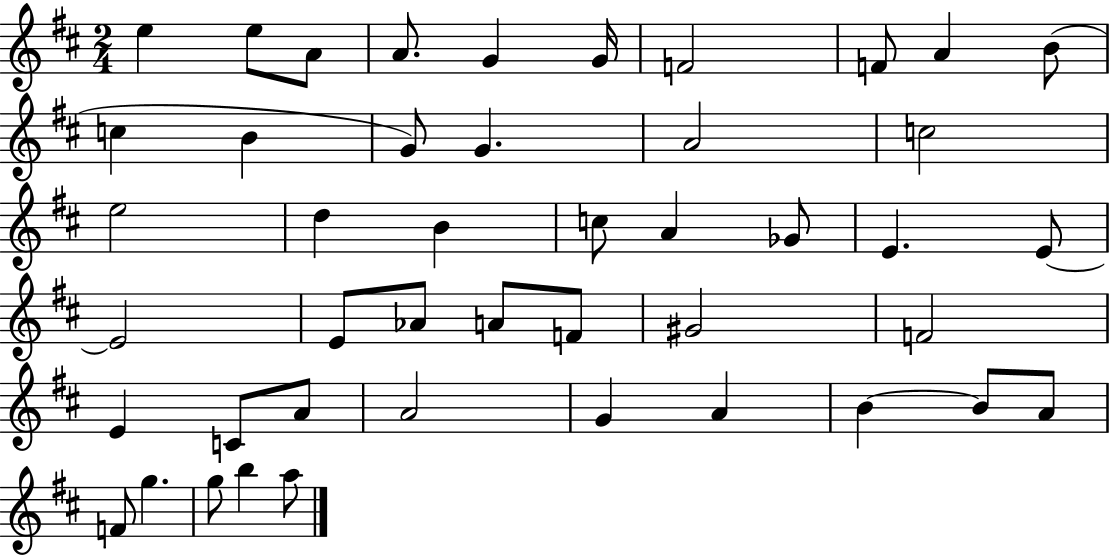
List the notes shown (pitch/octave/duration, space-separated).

E5/q E5/e A4/e A4/e. G4/q G4/s F4/h F4/e A4/q B4/e C5/q B4/q G4/e G4/q. A4/h C5/h E5/h D5/q B4/q C5/e A4/q Gb4/e E4/q. E4/e E4/h E4/e Ab4/e A4/e F4/e G#4/h F4/h E4/q C4/e A4/e A4/h G4/q A4/q B4/q B4/e A4/e F4/e G5/q. G5/e B5/q A5/e